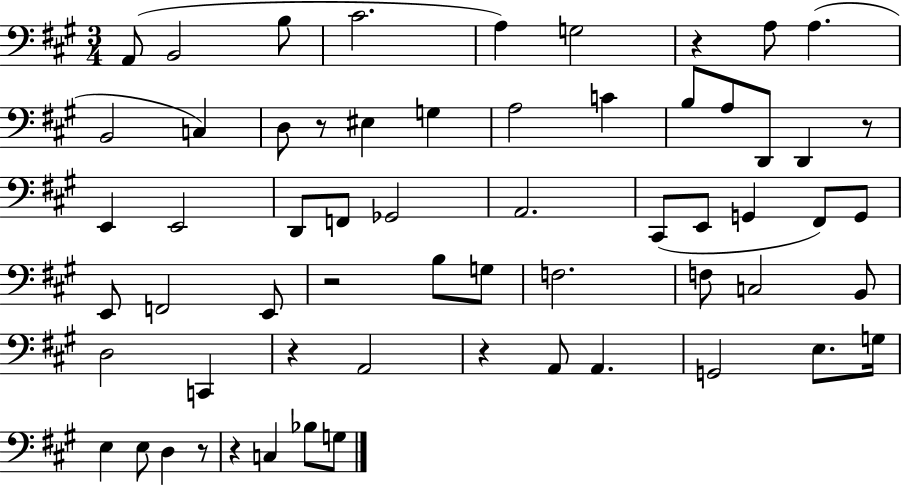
A2/e B2/h B3/e C#4/h. A3/q G3/h R/q A3/e A3/q. B2/h C3/q D3/e R/e E#3/q G3/q A3/h C4/q B3/e A3/e D2/e D2/q R/e E2/q E2/h D2/e F2/e Gb2/h A2/h. C#2/e E2/e G2/q F#2/e G2/e E2/e F2/h E2/e R/h B3/e G3/e F3/h. F3/e C3/h B2/e D3/h C2/q R/q A2/h R/q A2/e A2/q. G2/h E3/e. G3/s E3/q E3/e D3/q R/e R/q C3/q Bb3/e G3/e